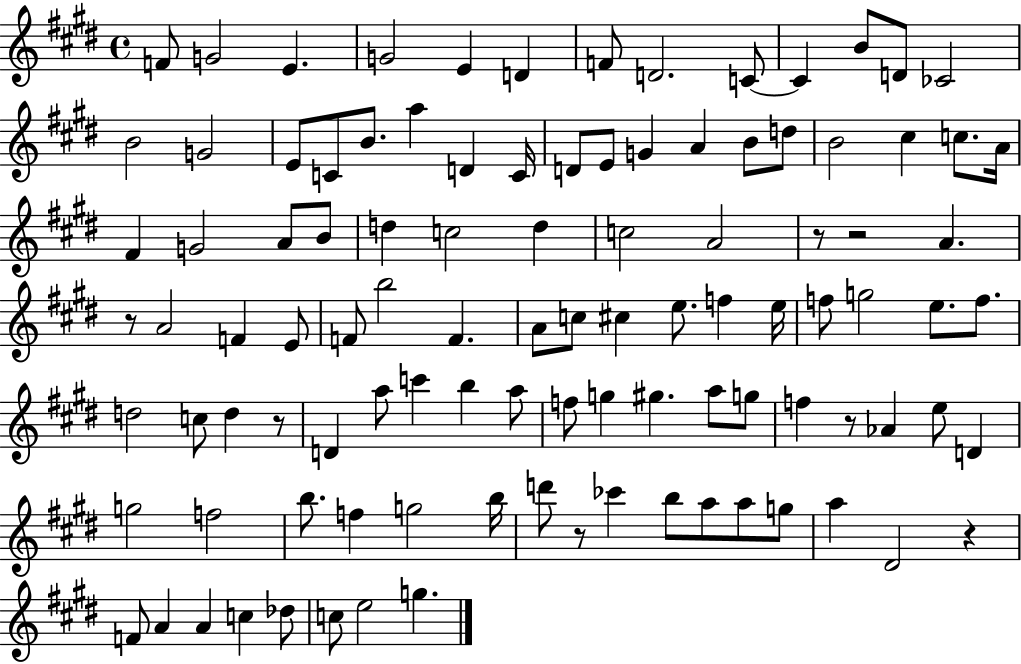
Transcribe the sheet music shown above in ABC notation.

X:1
T:
M:C
L:1/8
K:E
=F =G4 E3 | =G4 E2 =D2 | =F =D6 =C- | =C2 B =D _C4 |
B4 =G4 | E =C B3/2 a2 =D2 =C/2 | =D E =G2 A2 B =d | B4 c2 =c3/2 A/2 |
F2 =G4 A B | =d2 =c4 =d2 | =c4 A4 | z z4 A3 |
z A4 =F2 E | =F b4 =F3 | A =c ^c2 e3/2 =f2 e/2 | =f =g4 e3/2 =f3/2 |
=d4 =c =d2 z | =D2 a =c'2 b2 a | =f =g2 ^g3 a =g | =f2 z _A2 e =D2 |
=g4 =f4 | b3/2 =f2 =g4 b/2 | =d' z _c'2 b a a =g | a2 D4 z2 |
=F A2 A2 =c2 _d | =c e4 =g3 |]